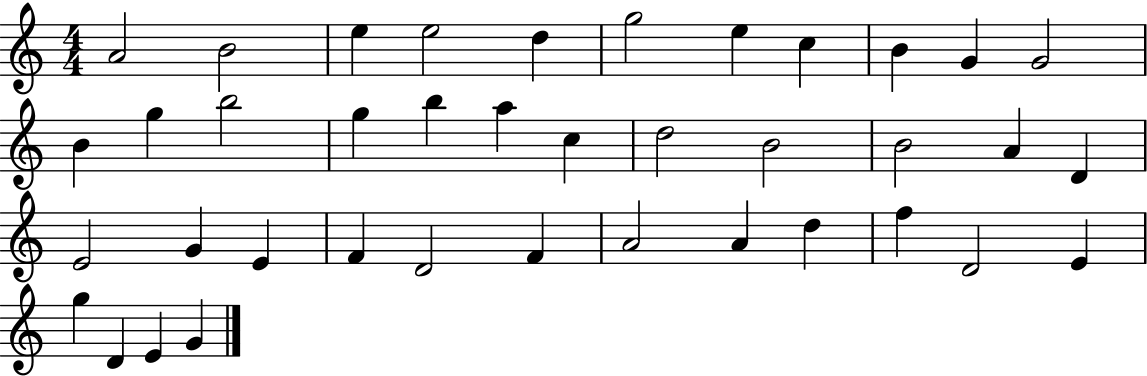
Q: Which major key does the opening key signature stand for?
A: C major